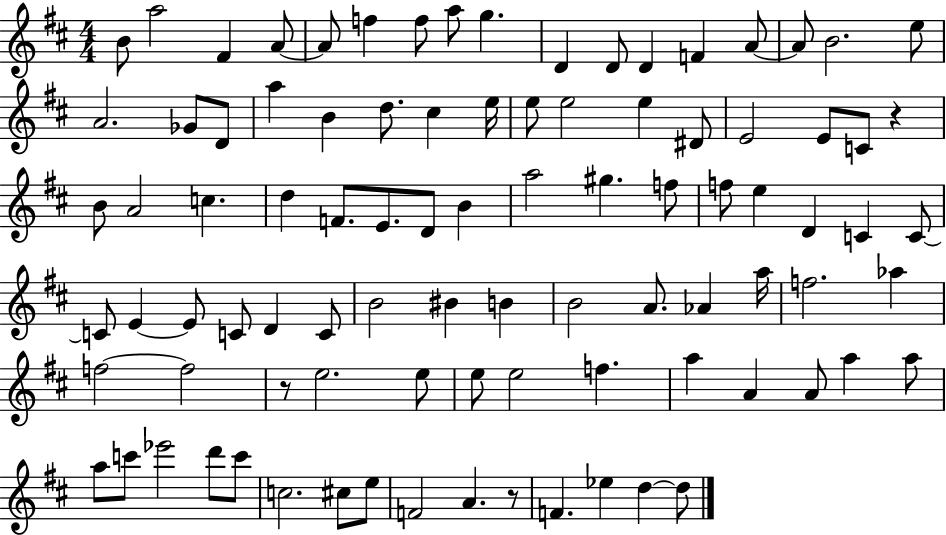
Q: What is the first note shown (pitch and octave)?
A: B4